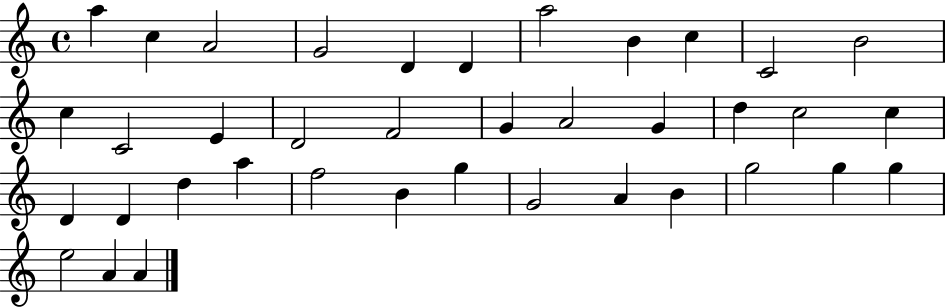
X:1
T:
M:C
L:1/8
K:C
a2 c2 A4 | G4 D2 D2 | a4 B2 c2 | C4 B4 |
c2 C4 E2 | D4 F4 | G2 A4 G2 | d2 c4 c2 |
D2 D2 d2 a2 | f4 B2 g2 | G4 A2 B2 | g4 g2 g2 |
e4 A2 A2 |]